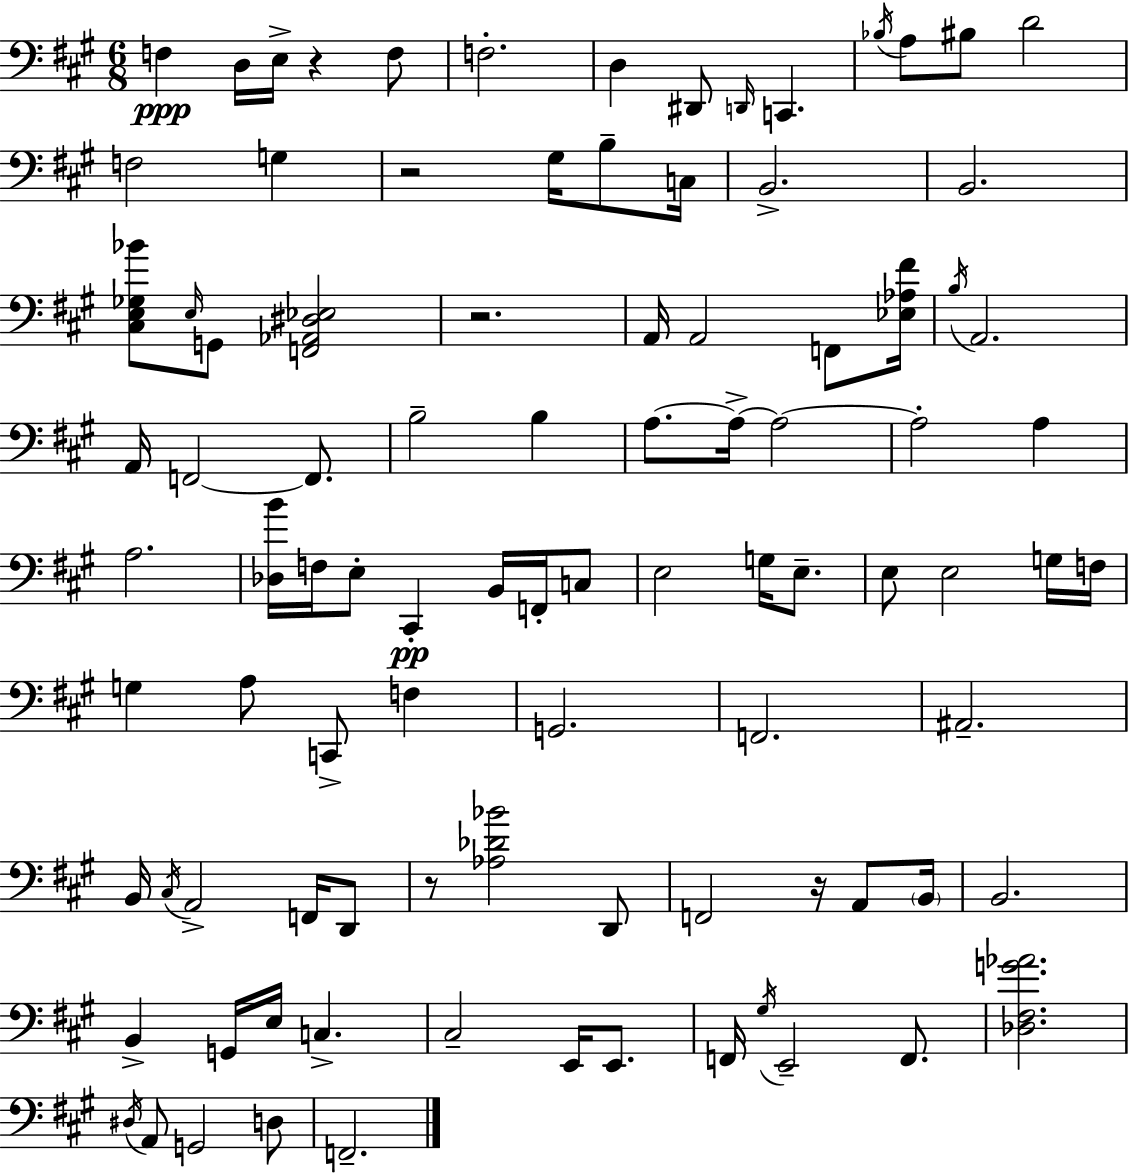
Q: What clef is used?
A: bass